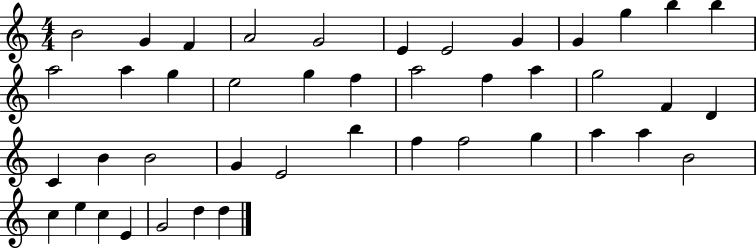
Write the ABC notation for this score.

X:1
T:
M:4/4
L:1/8
K:C
B4 G2 F2 | A4 G4 | E2 E4 G2 | G2 g2 b2 b2 |
a4 a2 g2 | e4 g2 f2 | a4 f2 a2 | g4 F2 D2 |
C2 B2 B4 | G2 E4 b2 | f2 f4 g2 | a2 a2 B4 |
c2 e2 c2 E2 | G4 d2 d2 |]